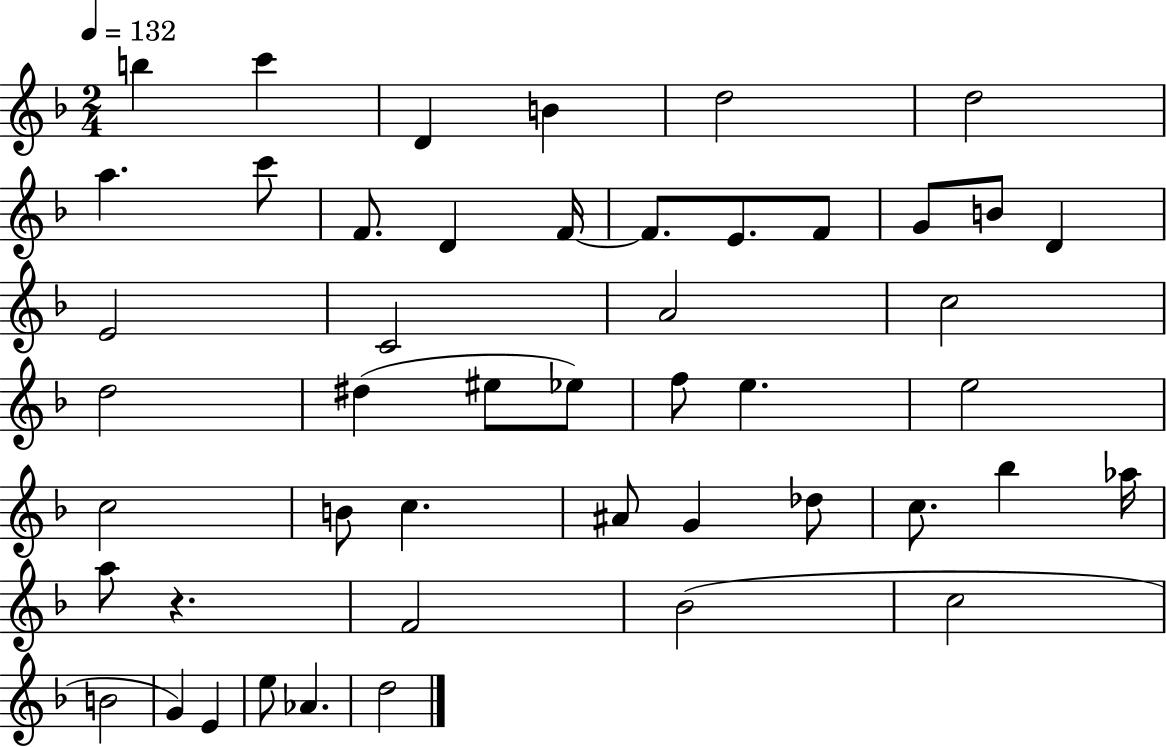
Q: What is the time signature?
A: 2/4